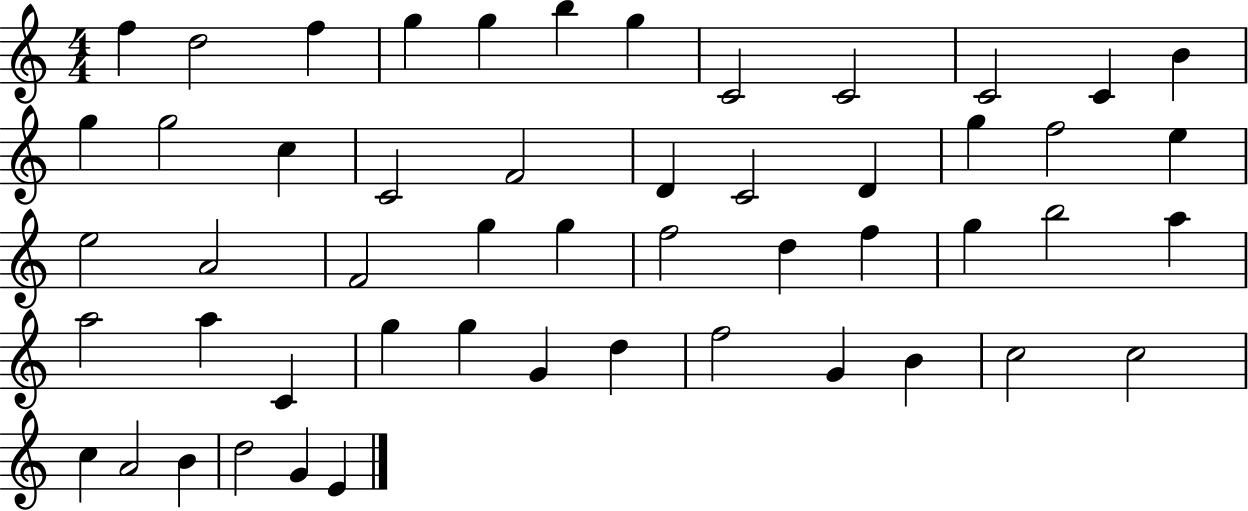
X:1
T:
M:4/4
L:1/8
K:C
f2 d4 f2 | g2 g2 b2 g2 | C4 C4 | C4 C2 B2 |
g2 g4 c2 | C4 F4 | D2 C4 D2 | g2 f4 e2 |
e4 A4 | F4 g2 g2 | f4 d2 f2 | g2 b4 a2 |
a4 a2 C2 | g2 g2 G2 d2 | f4 G2 B2 | c4 c4 |
c2 A4 B2 | d4 G2 E2 |]